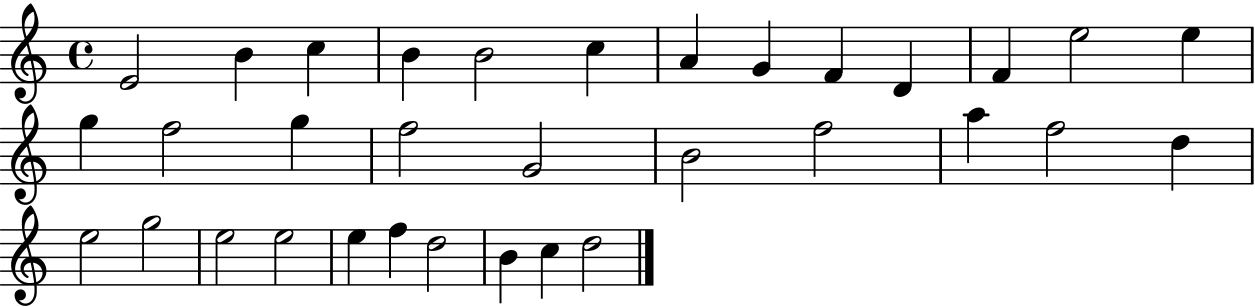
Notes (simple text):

E4/h B4/q C5/q B4/q B4/h C5/q A4/q G4/q F4/q D4/q F4/q E5/h E5/q G5/q F5/h G5/q F5/h G4/h B4/h F5/h A5/q F5/h D5/q E5/h G5/h E5/h E5/h E5/q F5/q D5/h B4/q C5/q D5/h